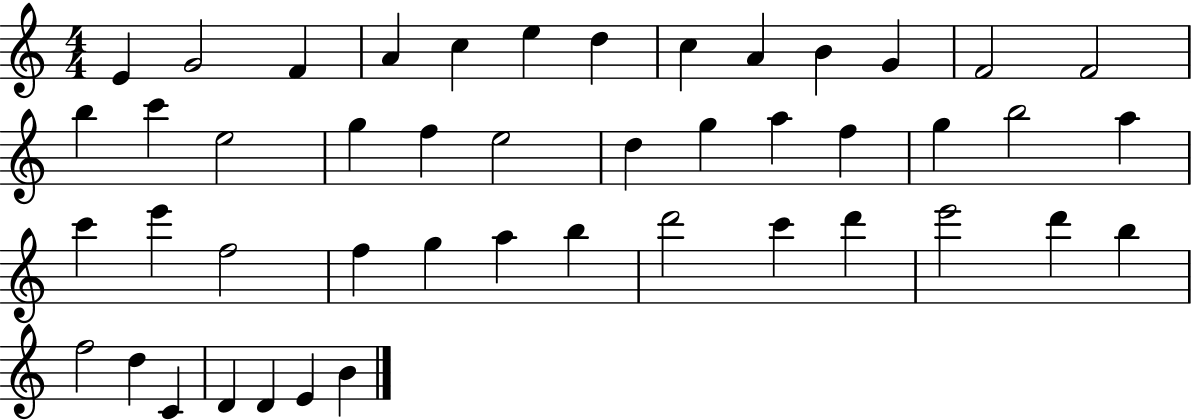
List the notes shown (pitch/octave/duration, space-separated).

E4/q G4/h F4/q A4/q C5/q E5/q D5/q C5/q A4/q B4/q G4/q F4/h F4/h B5/q C6/q E5/h G5/q F5/q E5/h D5/q G5/q A5/q F5/q G5/q B5/h A5/q C6/q E6/q F5/h F5/q G5/q A5/q B5/q D6/h C6/q D6/q E6/h D6/q B5/q F5/h D5/q C4/q D4/q D4/q E4/q B4/q